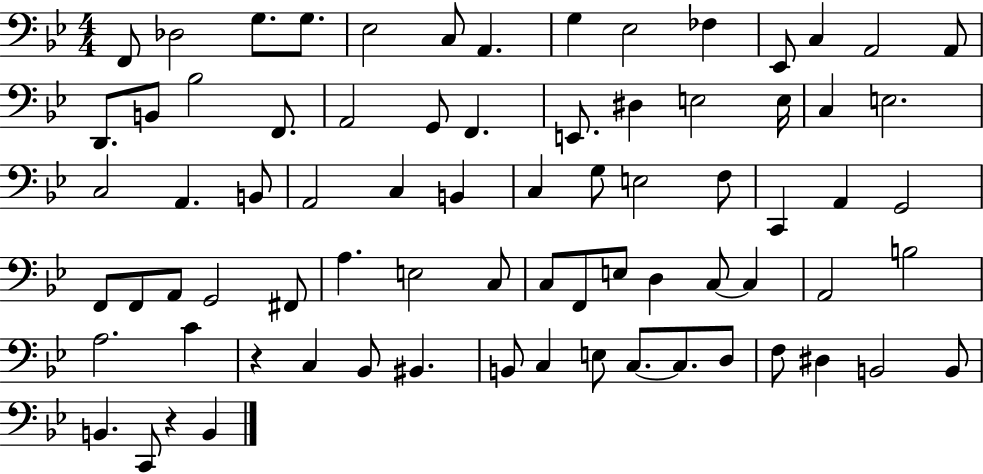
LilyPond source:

{
  \clef bass
  \numericTimeSignature
  \time 4/4
  \key bes \major
  f,8 des2 g8. g8. | ees2 c8 a,4. | g4 ees2 fes4 | ees,8 c4 a,2 a,8 | \break d,8. b,8 bes2 f,8. | a,2 g,8 f,4. | e,8. dis4 e2 e16 | c4 e2. | \break c2 a,4. b,8 | a,2 c4 b,4 | c4 g8 e2 f8 | c,4 a,4 g,2 | \break f,8 f,8 a,8 g,2 fis,8 | a4. e2 c8 | c8 f,8 e8 d4 c8~ c4 | a,2 b2 | \break a2. c'4 | r4 c4 bes,8 bis,4. | b,8 c4 e8 c8.~ c8. d8 | f8 dis4 b,2 b,8 | \break b,4. c,8 r4 b,4 | \bar "|."
}